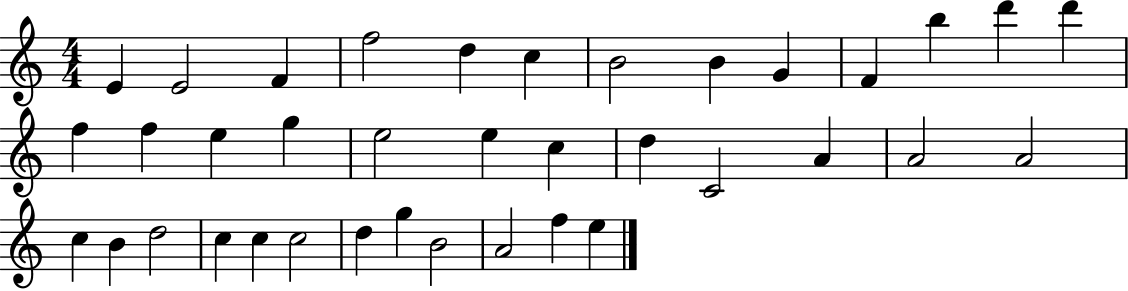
{
  \clef treble
  \numericTimeSignature
  \time 4/4
  \key c \major
  e'4 e'2 f'4 | f''2 d''4 c''4 | b'2 b'4 g'4 | f'4 b''4 d'''4 d'''4 | \break f''4 f''4 e''4 g''4 | e''2 e''4 c''4 | d''4 c'2 a'4 | a'2 a'2 | \break c''4 b'4 d''2 | c''4 c''4 c''2 | d''4 g''4 b'2 | a'2 f''4 e''4 | \break \bar "|."
}